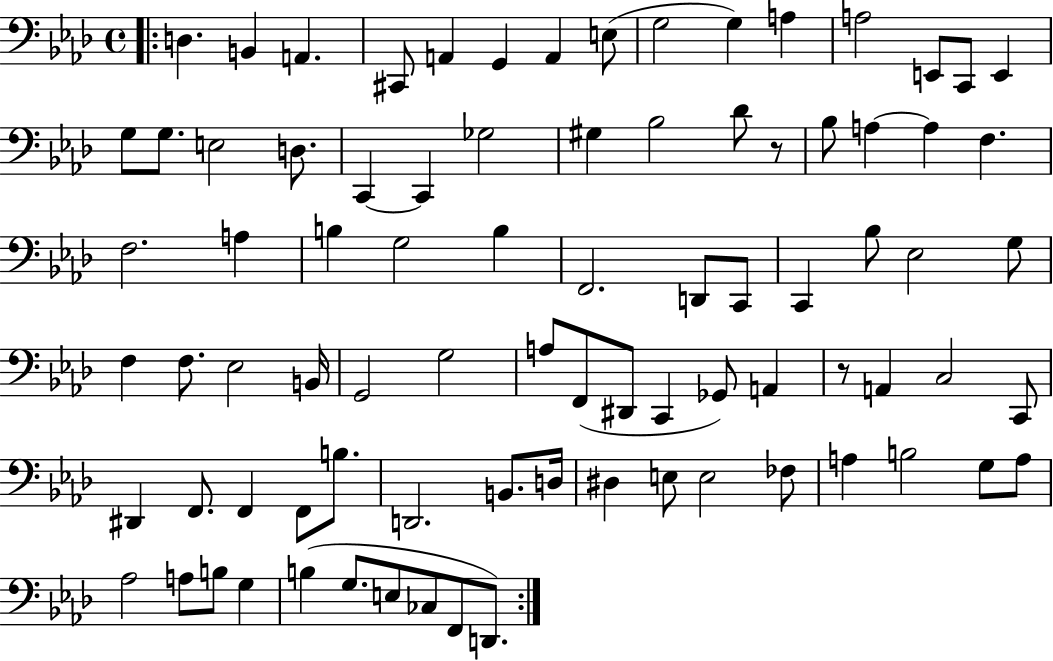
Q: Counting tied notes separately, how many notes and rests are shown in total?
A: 84